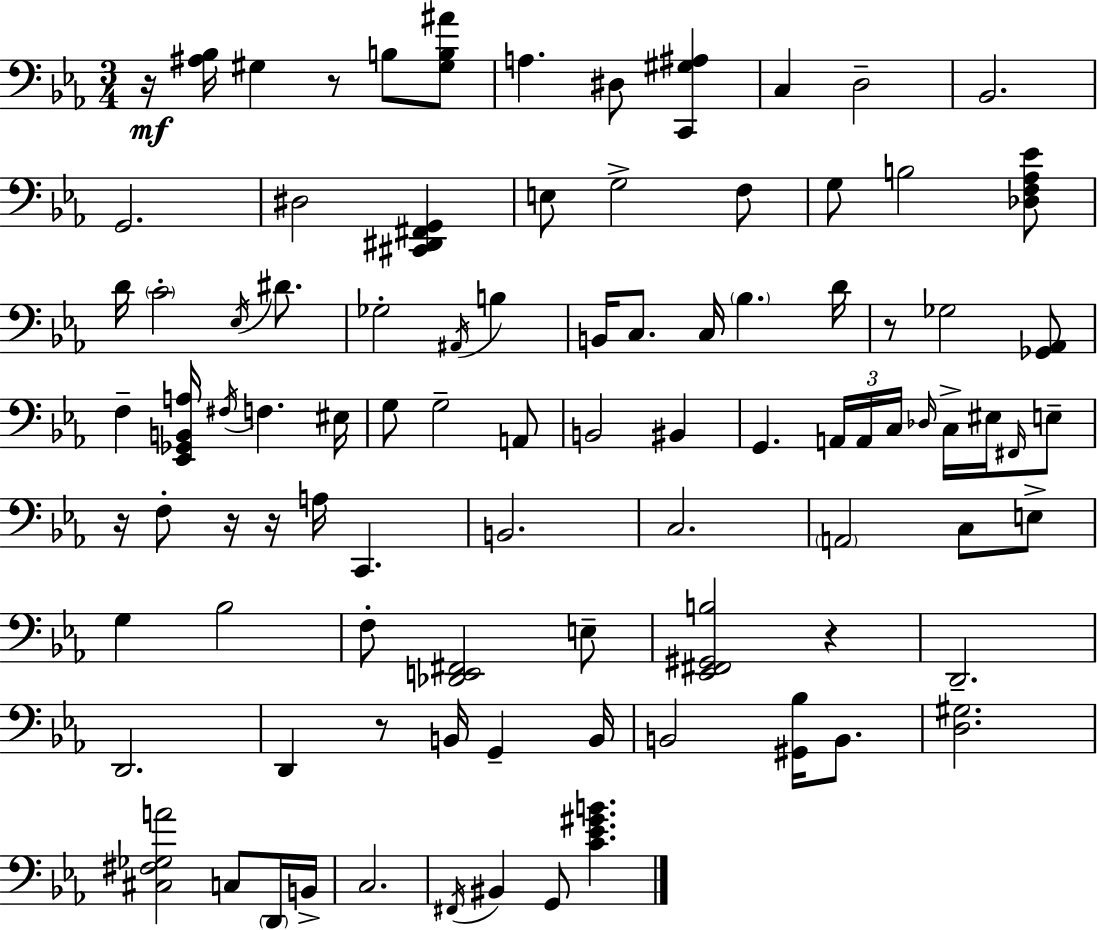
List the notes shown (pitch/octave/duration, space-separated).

R/s [A#3,Bb3]/s G#3/q R/e B3/e [G#3,B3,A#4]/e A3/q. D#3/e [C2,G#3,A#3]/q C3/q D3/h Bb2/h. G2/h. D#3/h [C#2,D#2,F#2,G2]/q E3/e G3/h F3/e G3/e B3/h [Db3,F3,Ab3,Eb4]/e D4/s C4/h {Eb3/s} D#4/e. Gb3/h {A#2/s} B3/q B2/s C3/e. C3/s Bb3/q. D4/s R/e Gb3/h [Gb2,Ab2]/e F3/q [Eb2,Gb2,B2,A3]/s {F#3/s} F3/q. E#3/s G3/e G3/h A2/e B2/h B#2/q G2/q. 3(A2/s A2/s C3/s) {Db3/s} C3/s E#3/s {F#2/s} E3/e R/s F3/e R/s R/s A3/s C2/q. B2/h. C3/h. A2/h C3/e E3/e G3/q Bb3/h F3/e [Db2,E2,F#2]/h E3/e [Eb2,F#2,G#2,B3]/h R/q D2/h. D2/h. D2/q R/e B2/s G2/q B2/s B2/h [G#2,Bb3]/s B2/e. [D3,G#3]/h. [C#3,F#3,Gb3,A4]/h C3/e D2/s B2/s C3/h. {F#2/s} B#2/q G2/e [C4,Eb4,G#4,B4]/q.